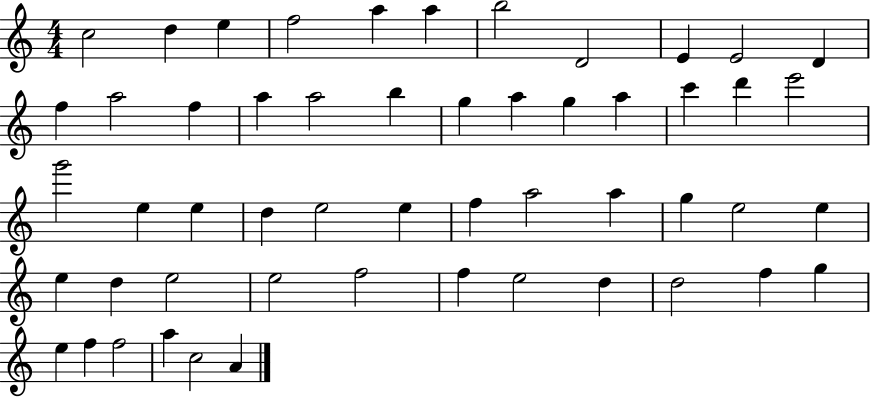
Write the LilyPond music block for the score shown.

{
  \clef treble
  \numericTimeSignature
  \time 4/4
  \key c \major
  c''2 d''4 e''4 | f''2 a''4 a''4 | b''2 d'2 | e'4 e'2 d'4 | \break f''4 a''2 f''4 | a''4 a''2 b''4 | g''4 a''4 g''4 a''4 | c'''4 d'''4 e'''2 | \break g'''2 e''4 e''4 | d''4 e''2 e''4 | f''4 a''2 a''4 | g''4 e''2 e''4 | \break e''4 d''4 e''2 | e''2 f''2 | f''4 e''2 d''4 | d''2 f''4 g''4 | \break e''4 f''4 f''2 | a''4 c''2 a'4 | \bar "|."
}